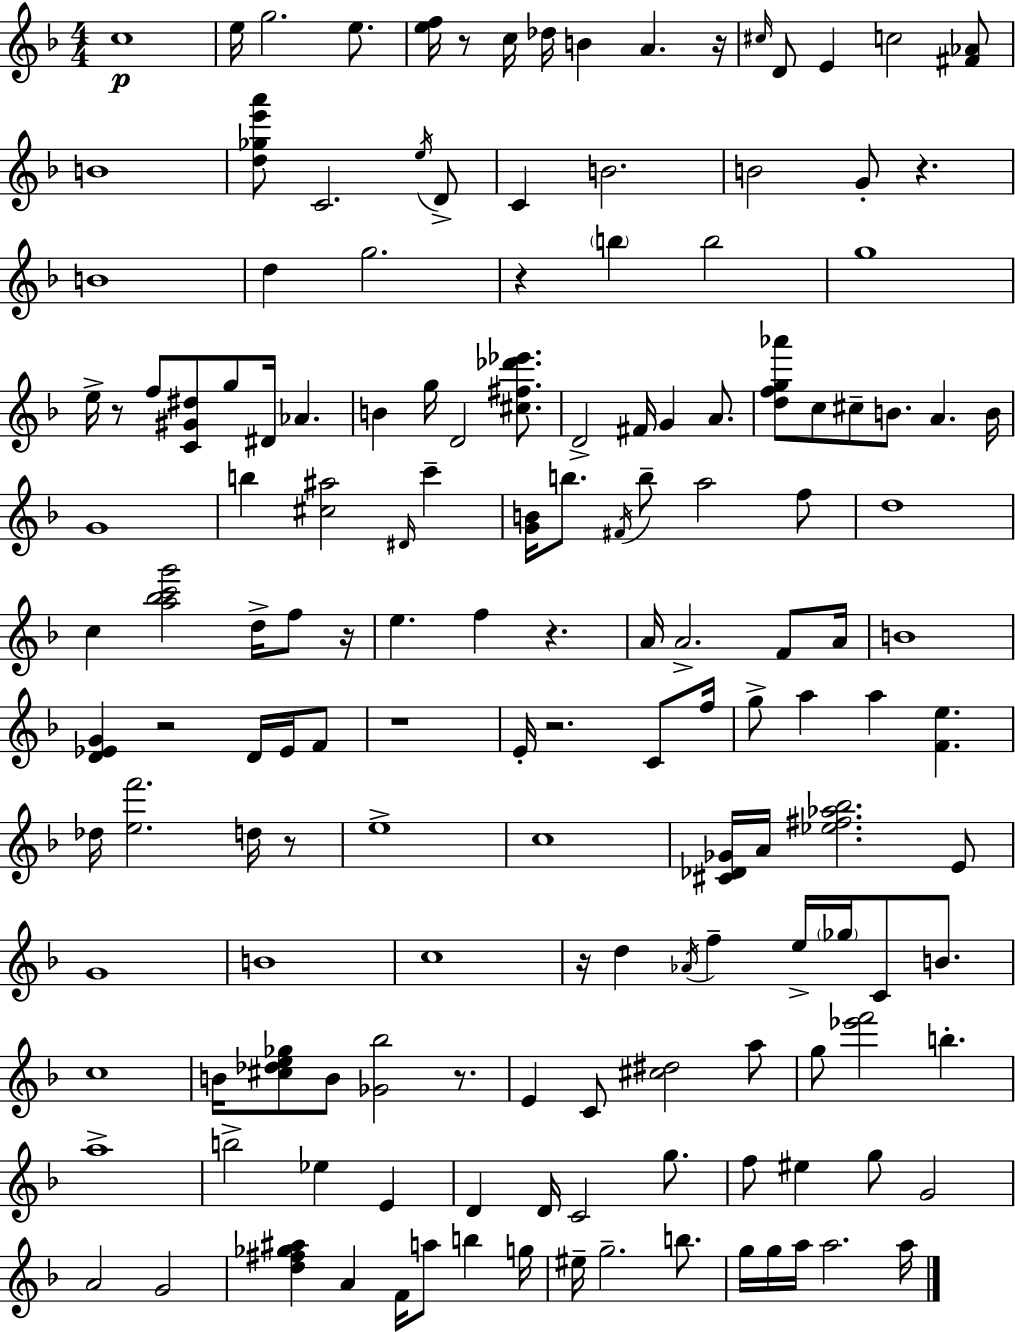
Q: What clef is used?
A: treble